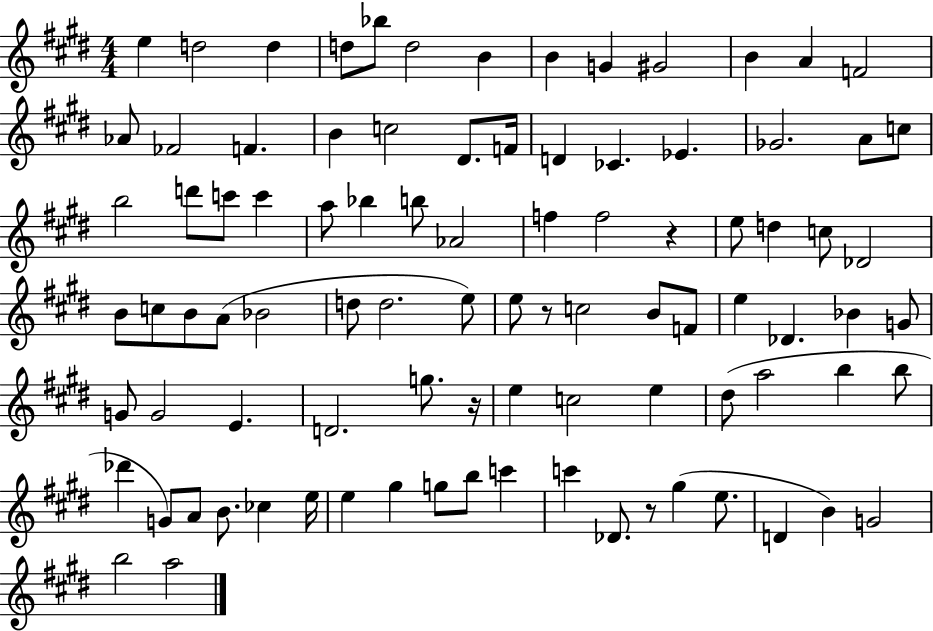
{
  \clef treble
  \numericTimeSignature
  \time 4/4
  \key e \major
  e''4 d''2 d''4 | d''8 bes''8 d''2 b'4 | b'4 g'4 gis'2 | b'4 a'4 f'2 | \break aes'8 fes'2 f'4. | b'4 c''2 dis'8. f'16 | d'4 ces'4. ees'4. | ges'2. a'8 c''8 | \break b''2 d'''8 c'''8 c'''4 | a''8 bes''4 b''8 aes'2 | f''4 f''2 r4 | e''8 d''4 c''8 des'2 | \break b'8 c''8 b'8 a'8( bes'2 | d''8 d''2. e''8) | e''8 r8 c''2 b'8 f'8 | e''4 des'4. bes'4 g'8 | \break g'8 g'2 e'4. | d'2. g''8. r16 | e''4 c''2 e''4 | dis''8( a''2 b''4 b''8 | \break des'''4 g'8) a'8 b'8. ces''4 e''16 | e''4 gis''4 g''8 b''8 c'''4 | c'''4 des'8. r8 gis''4( e''8. | d'4 b'4) g'2 | \break b''2 a''2 | \bar "|."
}